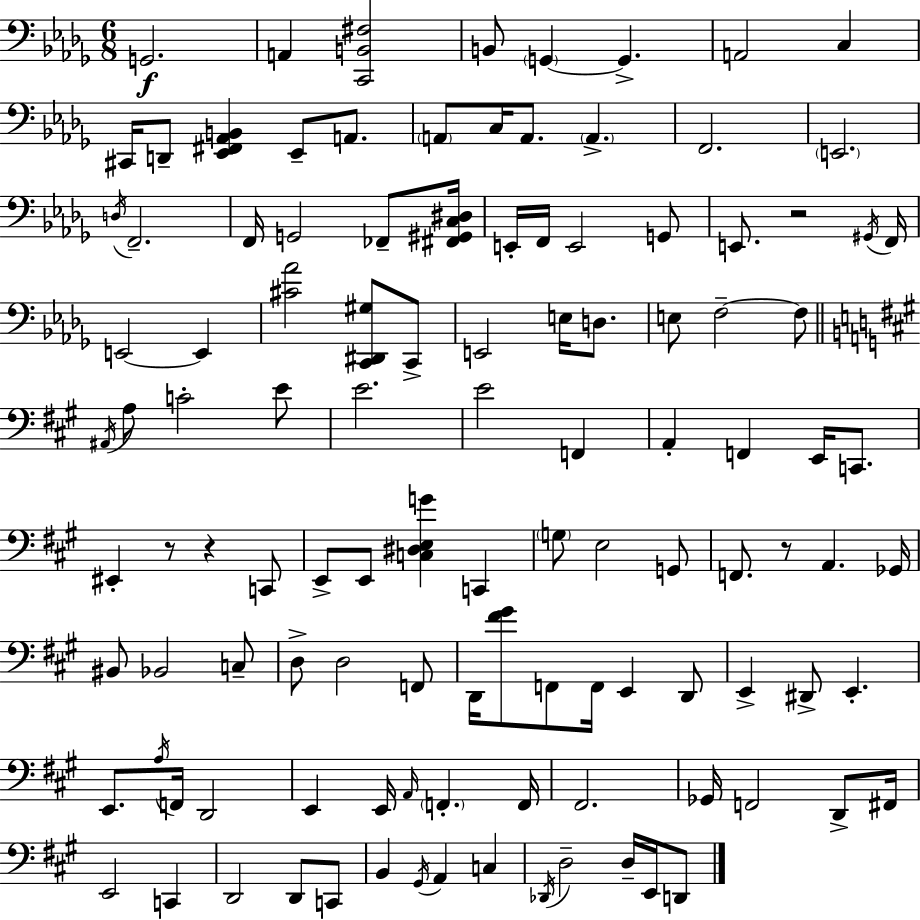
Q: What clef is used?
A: bass